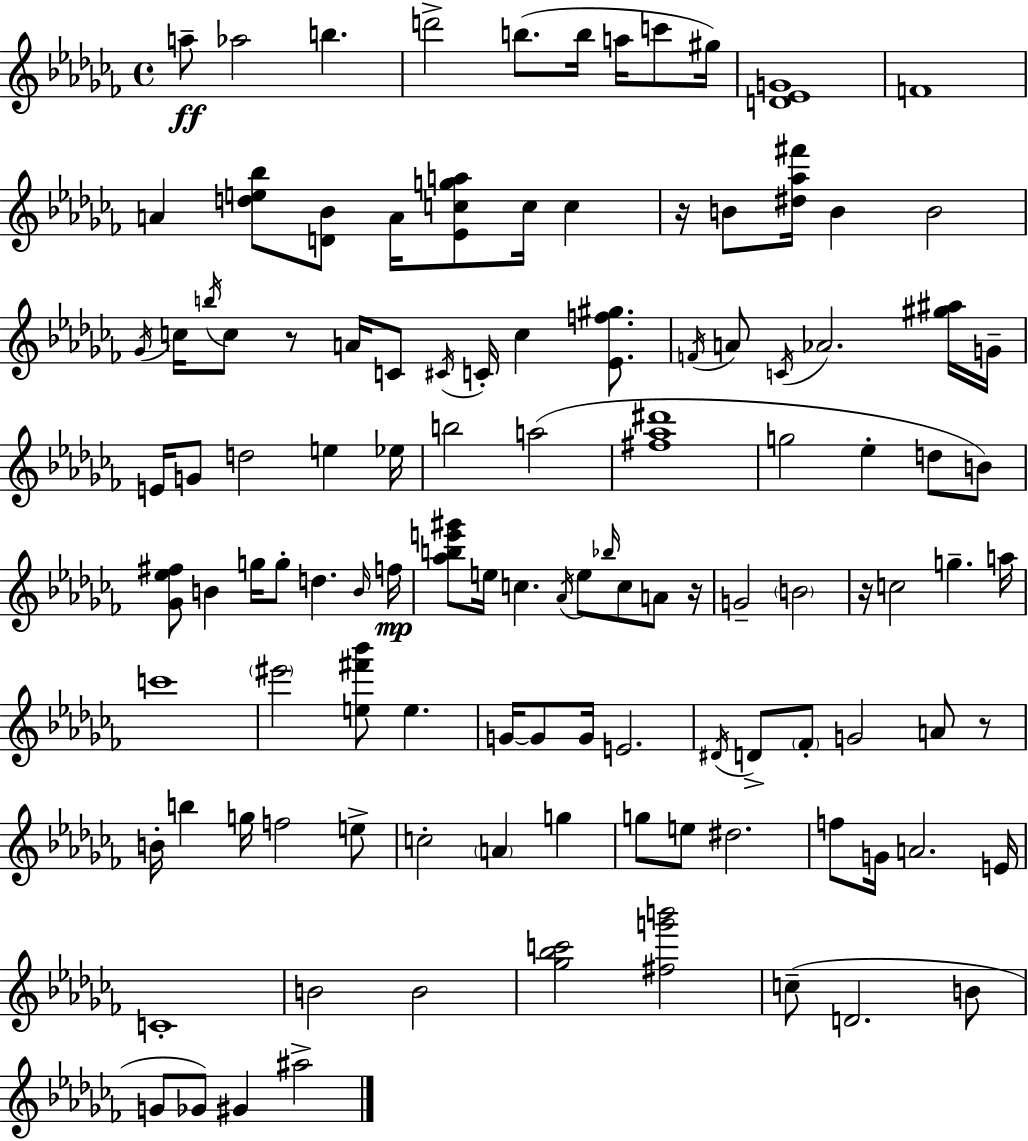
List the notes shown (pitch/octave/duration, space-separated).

A5/e Ab5/h B5/q. D6/h B5/e. B5/s A5/s C6/e G#5/s [D4,Eb4,G4]/w F4/w A4/q [D5,E5,Bb5]/e [D4,Bb4]/e A4/s [Eb4,C5,G5,A5]/e C5/s C5/q R/s B4/e [D#5,Ab5,F#6]/s B4/q B4/h {Gb4/s} C5/s {B5/s} C5/e R/e A4/s C4/e {C#4/s} C4/s C5/q [Eb4,F5,G#5]/e. {F4/s} A4/e {C4/s} Ab4/h. [G#5,A#5]/s G4/s E4/s G4/e D5/h E5/q Eb5/s B5/h A5/h [F#5,Ab5,D#6]/w G5/h Eb5/q D5/e B4/e [Gb4,Eb5,F#5]/e B4/q G5/s G5/e D5/q. {B4/s} F5/s [Ab5,B5,E6,G#6]/e E5/s C5/q. {Ab4/s} E5/e {Bb5/s} C5/e A4/e R/s G4/h B4/h R/s C5/h G5/q. A5/s C6/w E#6/h [E5,F#6,Bb6]/e E5/q. G4/s G4/e G4/s E4/h. {D#4/s} D4/e Fb4/e G4/h A4/e R/e B4/s B5/q G5/s F5/h E5/e C5/h A4/q G5/q G5/e E5/e D#5/h. F5/e G4/s A4/h. E4/s C4/w B4/h B4/h [Gb5,Bb5,C6]/h [F#5,G6,B6]/h C5/e D4/h. B4/e G4/e Gb4/e G#4/q A#5/h